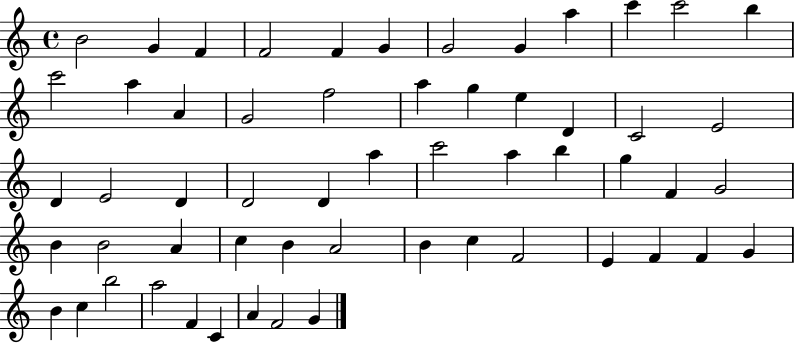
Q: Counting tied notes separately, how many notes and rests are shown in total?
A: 57